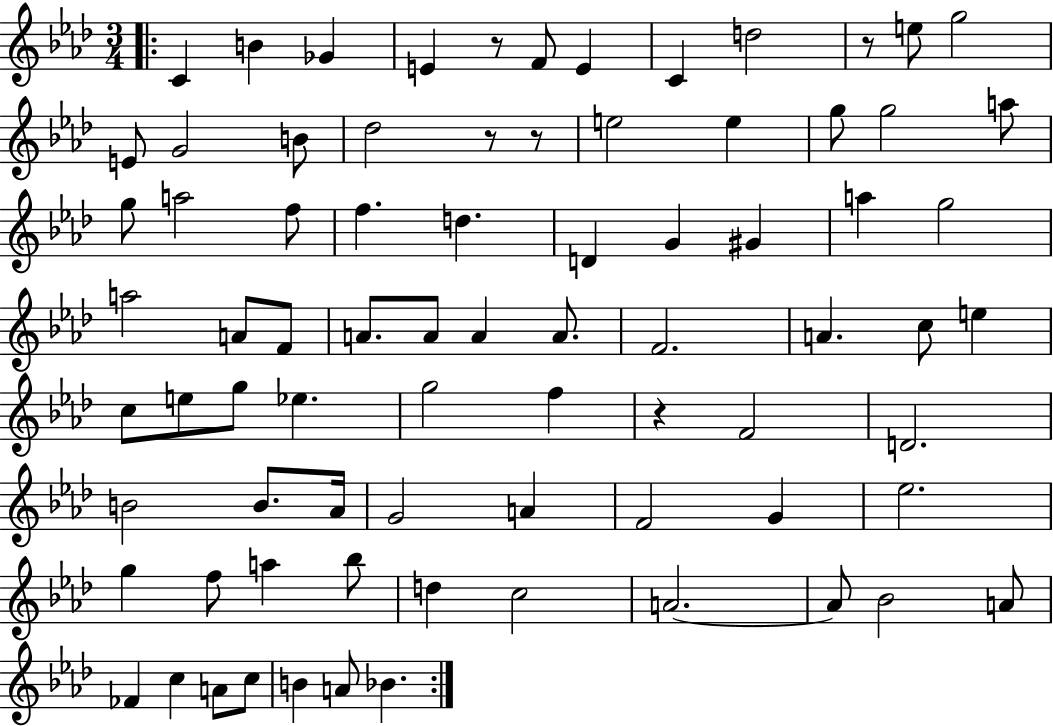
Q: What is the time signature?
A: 3/4